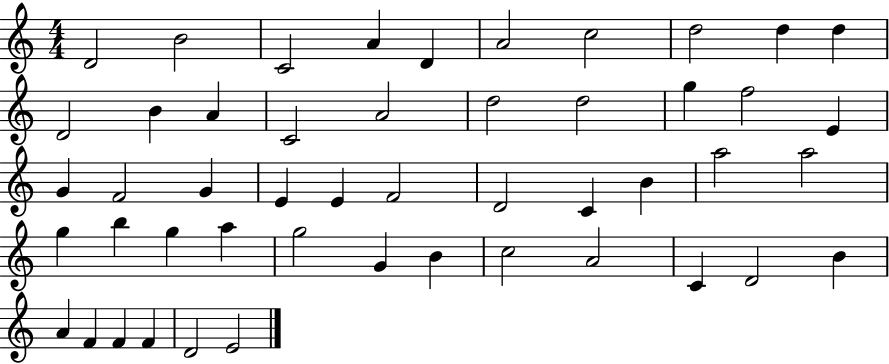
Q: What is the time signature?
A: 4/4